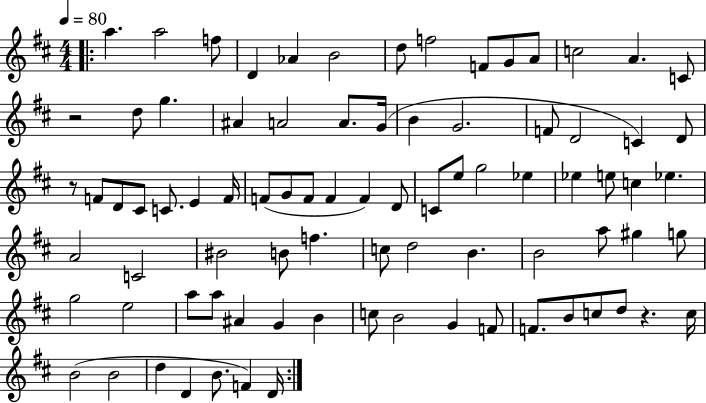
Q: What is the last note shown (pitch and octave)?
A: D4